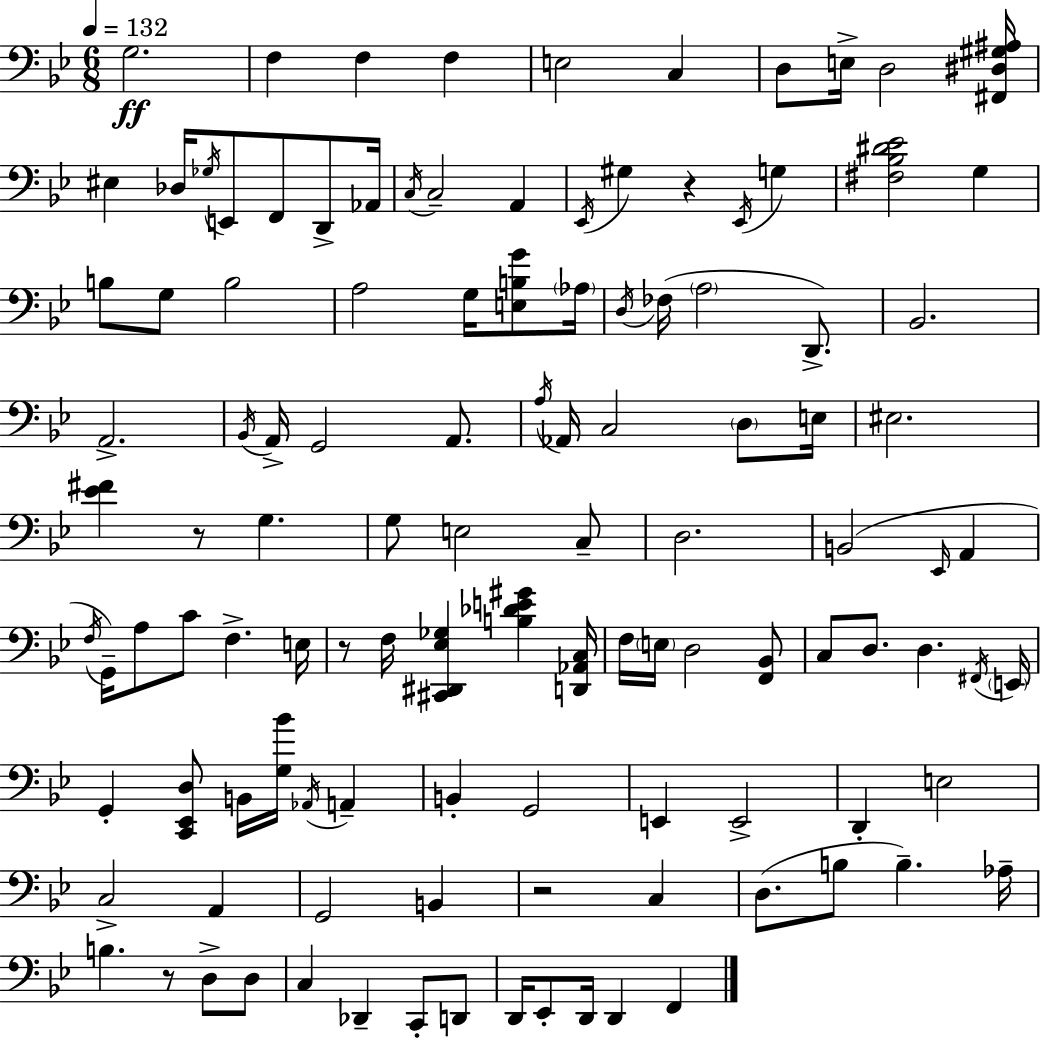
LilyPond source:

{
  \clef bass
  \numericTimeSignature
  \time 6/8
  \key bes \major
  \tempo 4 = 132
  g2.\ff | f4 f4 f4 | e2 c4 | d8 e16-> d2 <fis, dis gis ais>16 | \break eis4 des16 \acciaccatura { ges16 } e,8 f,8 d,8-> aes,16 | \acciaccatura { c16 } c2-- a,4 | \acciaccatura { ees,16 } gis4 r4 \acciaccatura { ees,16 } g4 | <fis bes dis' ees'>2 g4 | \break b8 g8 b2 | a2 g16 <e b g'>8 \parenthesize aes16 | \acciaccatura { d16 } fes16( \parenthesize a2 d,8.->) | bes,2. | \break a,2.-> | \acciaccatura { bes,16 } a,16-> g,2 a,8. | \acciaccatura { a16 } aes,16 c2 \parenthesize d8 e16 | eis2. | \break <ees' fis'>4 r8 g4. | g8 e2 c8-- | d2. | b,2( \grace { ees,16 } a,4 | \break \acciaccatura { f16 }) g,16-- a8 c'8 f4.-> e16 | r8 f16 <cis, dis, ees ges>4 <b des' e' gis'>4 <d, aes, c>16 | f16 \parenthesize e16 d2 <f, bes,>8 | c8 d8. d4. \acciaccatura { fis,16 } \parenthesize e,16 | \break g,4-. <c, ees, d>8 b,16 <g bes'>16 \acciaccatura { aes,16 } a,4-- | b,4-. g,2 | e,4 e,2-> | d,4-. e2 | \break c2-> a,4 | g,2 b,4 | r2 c4 | d8.( b8 b4.--) aes16-- | \break b4. r8 d8-> d8 | c4 des,4-- c,8-. d,8 | d,16 ees,8-. d,16 d,4 f,4 | \bar "|."
}